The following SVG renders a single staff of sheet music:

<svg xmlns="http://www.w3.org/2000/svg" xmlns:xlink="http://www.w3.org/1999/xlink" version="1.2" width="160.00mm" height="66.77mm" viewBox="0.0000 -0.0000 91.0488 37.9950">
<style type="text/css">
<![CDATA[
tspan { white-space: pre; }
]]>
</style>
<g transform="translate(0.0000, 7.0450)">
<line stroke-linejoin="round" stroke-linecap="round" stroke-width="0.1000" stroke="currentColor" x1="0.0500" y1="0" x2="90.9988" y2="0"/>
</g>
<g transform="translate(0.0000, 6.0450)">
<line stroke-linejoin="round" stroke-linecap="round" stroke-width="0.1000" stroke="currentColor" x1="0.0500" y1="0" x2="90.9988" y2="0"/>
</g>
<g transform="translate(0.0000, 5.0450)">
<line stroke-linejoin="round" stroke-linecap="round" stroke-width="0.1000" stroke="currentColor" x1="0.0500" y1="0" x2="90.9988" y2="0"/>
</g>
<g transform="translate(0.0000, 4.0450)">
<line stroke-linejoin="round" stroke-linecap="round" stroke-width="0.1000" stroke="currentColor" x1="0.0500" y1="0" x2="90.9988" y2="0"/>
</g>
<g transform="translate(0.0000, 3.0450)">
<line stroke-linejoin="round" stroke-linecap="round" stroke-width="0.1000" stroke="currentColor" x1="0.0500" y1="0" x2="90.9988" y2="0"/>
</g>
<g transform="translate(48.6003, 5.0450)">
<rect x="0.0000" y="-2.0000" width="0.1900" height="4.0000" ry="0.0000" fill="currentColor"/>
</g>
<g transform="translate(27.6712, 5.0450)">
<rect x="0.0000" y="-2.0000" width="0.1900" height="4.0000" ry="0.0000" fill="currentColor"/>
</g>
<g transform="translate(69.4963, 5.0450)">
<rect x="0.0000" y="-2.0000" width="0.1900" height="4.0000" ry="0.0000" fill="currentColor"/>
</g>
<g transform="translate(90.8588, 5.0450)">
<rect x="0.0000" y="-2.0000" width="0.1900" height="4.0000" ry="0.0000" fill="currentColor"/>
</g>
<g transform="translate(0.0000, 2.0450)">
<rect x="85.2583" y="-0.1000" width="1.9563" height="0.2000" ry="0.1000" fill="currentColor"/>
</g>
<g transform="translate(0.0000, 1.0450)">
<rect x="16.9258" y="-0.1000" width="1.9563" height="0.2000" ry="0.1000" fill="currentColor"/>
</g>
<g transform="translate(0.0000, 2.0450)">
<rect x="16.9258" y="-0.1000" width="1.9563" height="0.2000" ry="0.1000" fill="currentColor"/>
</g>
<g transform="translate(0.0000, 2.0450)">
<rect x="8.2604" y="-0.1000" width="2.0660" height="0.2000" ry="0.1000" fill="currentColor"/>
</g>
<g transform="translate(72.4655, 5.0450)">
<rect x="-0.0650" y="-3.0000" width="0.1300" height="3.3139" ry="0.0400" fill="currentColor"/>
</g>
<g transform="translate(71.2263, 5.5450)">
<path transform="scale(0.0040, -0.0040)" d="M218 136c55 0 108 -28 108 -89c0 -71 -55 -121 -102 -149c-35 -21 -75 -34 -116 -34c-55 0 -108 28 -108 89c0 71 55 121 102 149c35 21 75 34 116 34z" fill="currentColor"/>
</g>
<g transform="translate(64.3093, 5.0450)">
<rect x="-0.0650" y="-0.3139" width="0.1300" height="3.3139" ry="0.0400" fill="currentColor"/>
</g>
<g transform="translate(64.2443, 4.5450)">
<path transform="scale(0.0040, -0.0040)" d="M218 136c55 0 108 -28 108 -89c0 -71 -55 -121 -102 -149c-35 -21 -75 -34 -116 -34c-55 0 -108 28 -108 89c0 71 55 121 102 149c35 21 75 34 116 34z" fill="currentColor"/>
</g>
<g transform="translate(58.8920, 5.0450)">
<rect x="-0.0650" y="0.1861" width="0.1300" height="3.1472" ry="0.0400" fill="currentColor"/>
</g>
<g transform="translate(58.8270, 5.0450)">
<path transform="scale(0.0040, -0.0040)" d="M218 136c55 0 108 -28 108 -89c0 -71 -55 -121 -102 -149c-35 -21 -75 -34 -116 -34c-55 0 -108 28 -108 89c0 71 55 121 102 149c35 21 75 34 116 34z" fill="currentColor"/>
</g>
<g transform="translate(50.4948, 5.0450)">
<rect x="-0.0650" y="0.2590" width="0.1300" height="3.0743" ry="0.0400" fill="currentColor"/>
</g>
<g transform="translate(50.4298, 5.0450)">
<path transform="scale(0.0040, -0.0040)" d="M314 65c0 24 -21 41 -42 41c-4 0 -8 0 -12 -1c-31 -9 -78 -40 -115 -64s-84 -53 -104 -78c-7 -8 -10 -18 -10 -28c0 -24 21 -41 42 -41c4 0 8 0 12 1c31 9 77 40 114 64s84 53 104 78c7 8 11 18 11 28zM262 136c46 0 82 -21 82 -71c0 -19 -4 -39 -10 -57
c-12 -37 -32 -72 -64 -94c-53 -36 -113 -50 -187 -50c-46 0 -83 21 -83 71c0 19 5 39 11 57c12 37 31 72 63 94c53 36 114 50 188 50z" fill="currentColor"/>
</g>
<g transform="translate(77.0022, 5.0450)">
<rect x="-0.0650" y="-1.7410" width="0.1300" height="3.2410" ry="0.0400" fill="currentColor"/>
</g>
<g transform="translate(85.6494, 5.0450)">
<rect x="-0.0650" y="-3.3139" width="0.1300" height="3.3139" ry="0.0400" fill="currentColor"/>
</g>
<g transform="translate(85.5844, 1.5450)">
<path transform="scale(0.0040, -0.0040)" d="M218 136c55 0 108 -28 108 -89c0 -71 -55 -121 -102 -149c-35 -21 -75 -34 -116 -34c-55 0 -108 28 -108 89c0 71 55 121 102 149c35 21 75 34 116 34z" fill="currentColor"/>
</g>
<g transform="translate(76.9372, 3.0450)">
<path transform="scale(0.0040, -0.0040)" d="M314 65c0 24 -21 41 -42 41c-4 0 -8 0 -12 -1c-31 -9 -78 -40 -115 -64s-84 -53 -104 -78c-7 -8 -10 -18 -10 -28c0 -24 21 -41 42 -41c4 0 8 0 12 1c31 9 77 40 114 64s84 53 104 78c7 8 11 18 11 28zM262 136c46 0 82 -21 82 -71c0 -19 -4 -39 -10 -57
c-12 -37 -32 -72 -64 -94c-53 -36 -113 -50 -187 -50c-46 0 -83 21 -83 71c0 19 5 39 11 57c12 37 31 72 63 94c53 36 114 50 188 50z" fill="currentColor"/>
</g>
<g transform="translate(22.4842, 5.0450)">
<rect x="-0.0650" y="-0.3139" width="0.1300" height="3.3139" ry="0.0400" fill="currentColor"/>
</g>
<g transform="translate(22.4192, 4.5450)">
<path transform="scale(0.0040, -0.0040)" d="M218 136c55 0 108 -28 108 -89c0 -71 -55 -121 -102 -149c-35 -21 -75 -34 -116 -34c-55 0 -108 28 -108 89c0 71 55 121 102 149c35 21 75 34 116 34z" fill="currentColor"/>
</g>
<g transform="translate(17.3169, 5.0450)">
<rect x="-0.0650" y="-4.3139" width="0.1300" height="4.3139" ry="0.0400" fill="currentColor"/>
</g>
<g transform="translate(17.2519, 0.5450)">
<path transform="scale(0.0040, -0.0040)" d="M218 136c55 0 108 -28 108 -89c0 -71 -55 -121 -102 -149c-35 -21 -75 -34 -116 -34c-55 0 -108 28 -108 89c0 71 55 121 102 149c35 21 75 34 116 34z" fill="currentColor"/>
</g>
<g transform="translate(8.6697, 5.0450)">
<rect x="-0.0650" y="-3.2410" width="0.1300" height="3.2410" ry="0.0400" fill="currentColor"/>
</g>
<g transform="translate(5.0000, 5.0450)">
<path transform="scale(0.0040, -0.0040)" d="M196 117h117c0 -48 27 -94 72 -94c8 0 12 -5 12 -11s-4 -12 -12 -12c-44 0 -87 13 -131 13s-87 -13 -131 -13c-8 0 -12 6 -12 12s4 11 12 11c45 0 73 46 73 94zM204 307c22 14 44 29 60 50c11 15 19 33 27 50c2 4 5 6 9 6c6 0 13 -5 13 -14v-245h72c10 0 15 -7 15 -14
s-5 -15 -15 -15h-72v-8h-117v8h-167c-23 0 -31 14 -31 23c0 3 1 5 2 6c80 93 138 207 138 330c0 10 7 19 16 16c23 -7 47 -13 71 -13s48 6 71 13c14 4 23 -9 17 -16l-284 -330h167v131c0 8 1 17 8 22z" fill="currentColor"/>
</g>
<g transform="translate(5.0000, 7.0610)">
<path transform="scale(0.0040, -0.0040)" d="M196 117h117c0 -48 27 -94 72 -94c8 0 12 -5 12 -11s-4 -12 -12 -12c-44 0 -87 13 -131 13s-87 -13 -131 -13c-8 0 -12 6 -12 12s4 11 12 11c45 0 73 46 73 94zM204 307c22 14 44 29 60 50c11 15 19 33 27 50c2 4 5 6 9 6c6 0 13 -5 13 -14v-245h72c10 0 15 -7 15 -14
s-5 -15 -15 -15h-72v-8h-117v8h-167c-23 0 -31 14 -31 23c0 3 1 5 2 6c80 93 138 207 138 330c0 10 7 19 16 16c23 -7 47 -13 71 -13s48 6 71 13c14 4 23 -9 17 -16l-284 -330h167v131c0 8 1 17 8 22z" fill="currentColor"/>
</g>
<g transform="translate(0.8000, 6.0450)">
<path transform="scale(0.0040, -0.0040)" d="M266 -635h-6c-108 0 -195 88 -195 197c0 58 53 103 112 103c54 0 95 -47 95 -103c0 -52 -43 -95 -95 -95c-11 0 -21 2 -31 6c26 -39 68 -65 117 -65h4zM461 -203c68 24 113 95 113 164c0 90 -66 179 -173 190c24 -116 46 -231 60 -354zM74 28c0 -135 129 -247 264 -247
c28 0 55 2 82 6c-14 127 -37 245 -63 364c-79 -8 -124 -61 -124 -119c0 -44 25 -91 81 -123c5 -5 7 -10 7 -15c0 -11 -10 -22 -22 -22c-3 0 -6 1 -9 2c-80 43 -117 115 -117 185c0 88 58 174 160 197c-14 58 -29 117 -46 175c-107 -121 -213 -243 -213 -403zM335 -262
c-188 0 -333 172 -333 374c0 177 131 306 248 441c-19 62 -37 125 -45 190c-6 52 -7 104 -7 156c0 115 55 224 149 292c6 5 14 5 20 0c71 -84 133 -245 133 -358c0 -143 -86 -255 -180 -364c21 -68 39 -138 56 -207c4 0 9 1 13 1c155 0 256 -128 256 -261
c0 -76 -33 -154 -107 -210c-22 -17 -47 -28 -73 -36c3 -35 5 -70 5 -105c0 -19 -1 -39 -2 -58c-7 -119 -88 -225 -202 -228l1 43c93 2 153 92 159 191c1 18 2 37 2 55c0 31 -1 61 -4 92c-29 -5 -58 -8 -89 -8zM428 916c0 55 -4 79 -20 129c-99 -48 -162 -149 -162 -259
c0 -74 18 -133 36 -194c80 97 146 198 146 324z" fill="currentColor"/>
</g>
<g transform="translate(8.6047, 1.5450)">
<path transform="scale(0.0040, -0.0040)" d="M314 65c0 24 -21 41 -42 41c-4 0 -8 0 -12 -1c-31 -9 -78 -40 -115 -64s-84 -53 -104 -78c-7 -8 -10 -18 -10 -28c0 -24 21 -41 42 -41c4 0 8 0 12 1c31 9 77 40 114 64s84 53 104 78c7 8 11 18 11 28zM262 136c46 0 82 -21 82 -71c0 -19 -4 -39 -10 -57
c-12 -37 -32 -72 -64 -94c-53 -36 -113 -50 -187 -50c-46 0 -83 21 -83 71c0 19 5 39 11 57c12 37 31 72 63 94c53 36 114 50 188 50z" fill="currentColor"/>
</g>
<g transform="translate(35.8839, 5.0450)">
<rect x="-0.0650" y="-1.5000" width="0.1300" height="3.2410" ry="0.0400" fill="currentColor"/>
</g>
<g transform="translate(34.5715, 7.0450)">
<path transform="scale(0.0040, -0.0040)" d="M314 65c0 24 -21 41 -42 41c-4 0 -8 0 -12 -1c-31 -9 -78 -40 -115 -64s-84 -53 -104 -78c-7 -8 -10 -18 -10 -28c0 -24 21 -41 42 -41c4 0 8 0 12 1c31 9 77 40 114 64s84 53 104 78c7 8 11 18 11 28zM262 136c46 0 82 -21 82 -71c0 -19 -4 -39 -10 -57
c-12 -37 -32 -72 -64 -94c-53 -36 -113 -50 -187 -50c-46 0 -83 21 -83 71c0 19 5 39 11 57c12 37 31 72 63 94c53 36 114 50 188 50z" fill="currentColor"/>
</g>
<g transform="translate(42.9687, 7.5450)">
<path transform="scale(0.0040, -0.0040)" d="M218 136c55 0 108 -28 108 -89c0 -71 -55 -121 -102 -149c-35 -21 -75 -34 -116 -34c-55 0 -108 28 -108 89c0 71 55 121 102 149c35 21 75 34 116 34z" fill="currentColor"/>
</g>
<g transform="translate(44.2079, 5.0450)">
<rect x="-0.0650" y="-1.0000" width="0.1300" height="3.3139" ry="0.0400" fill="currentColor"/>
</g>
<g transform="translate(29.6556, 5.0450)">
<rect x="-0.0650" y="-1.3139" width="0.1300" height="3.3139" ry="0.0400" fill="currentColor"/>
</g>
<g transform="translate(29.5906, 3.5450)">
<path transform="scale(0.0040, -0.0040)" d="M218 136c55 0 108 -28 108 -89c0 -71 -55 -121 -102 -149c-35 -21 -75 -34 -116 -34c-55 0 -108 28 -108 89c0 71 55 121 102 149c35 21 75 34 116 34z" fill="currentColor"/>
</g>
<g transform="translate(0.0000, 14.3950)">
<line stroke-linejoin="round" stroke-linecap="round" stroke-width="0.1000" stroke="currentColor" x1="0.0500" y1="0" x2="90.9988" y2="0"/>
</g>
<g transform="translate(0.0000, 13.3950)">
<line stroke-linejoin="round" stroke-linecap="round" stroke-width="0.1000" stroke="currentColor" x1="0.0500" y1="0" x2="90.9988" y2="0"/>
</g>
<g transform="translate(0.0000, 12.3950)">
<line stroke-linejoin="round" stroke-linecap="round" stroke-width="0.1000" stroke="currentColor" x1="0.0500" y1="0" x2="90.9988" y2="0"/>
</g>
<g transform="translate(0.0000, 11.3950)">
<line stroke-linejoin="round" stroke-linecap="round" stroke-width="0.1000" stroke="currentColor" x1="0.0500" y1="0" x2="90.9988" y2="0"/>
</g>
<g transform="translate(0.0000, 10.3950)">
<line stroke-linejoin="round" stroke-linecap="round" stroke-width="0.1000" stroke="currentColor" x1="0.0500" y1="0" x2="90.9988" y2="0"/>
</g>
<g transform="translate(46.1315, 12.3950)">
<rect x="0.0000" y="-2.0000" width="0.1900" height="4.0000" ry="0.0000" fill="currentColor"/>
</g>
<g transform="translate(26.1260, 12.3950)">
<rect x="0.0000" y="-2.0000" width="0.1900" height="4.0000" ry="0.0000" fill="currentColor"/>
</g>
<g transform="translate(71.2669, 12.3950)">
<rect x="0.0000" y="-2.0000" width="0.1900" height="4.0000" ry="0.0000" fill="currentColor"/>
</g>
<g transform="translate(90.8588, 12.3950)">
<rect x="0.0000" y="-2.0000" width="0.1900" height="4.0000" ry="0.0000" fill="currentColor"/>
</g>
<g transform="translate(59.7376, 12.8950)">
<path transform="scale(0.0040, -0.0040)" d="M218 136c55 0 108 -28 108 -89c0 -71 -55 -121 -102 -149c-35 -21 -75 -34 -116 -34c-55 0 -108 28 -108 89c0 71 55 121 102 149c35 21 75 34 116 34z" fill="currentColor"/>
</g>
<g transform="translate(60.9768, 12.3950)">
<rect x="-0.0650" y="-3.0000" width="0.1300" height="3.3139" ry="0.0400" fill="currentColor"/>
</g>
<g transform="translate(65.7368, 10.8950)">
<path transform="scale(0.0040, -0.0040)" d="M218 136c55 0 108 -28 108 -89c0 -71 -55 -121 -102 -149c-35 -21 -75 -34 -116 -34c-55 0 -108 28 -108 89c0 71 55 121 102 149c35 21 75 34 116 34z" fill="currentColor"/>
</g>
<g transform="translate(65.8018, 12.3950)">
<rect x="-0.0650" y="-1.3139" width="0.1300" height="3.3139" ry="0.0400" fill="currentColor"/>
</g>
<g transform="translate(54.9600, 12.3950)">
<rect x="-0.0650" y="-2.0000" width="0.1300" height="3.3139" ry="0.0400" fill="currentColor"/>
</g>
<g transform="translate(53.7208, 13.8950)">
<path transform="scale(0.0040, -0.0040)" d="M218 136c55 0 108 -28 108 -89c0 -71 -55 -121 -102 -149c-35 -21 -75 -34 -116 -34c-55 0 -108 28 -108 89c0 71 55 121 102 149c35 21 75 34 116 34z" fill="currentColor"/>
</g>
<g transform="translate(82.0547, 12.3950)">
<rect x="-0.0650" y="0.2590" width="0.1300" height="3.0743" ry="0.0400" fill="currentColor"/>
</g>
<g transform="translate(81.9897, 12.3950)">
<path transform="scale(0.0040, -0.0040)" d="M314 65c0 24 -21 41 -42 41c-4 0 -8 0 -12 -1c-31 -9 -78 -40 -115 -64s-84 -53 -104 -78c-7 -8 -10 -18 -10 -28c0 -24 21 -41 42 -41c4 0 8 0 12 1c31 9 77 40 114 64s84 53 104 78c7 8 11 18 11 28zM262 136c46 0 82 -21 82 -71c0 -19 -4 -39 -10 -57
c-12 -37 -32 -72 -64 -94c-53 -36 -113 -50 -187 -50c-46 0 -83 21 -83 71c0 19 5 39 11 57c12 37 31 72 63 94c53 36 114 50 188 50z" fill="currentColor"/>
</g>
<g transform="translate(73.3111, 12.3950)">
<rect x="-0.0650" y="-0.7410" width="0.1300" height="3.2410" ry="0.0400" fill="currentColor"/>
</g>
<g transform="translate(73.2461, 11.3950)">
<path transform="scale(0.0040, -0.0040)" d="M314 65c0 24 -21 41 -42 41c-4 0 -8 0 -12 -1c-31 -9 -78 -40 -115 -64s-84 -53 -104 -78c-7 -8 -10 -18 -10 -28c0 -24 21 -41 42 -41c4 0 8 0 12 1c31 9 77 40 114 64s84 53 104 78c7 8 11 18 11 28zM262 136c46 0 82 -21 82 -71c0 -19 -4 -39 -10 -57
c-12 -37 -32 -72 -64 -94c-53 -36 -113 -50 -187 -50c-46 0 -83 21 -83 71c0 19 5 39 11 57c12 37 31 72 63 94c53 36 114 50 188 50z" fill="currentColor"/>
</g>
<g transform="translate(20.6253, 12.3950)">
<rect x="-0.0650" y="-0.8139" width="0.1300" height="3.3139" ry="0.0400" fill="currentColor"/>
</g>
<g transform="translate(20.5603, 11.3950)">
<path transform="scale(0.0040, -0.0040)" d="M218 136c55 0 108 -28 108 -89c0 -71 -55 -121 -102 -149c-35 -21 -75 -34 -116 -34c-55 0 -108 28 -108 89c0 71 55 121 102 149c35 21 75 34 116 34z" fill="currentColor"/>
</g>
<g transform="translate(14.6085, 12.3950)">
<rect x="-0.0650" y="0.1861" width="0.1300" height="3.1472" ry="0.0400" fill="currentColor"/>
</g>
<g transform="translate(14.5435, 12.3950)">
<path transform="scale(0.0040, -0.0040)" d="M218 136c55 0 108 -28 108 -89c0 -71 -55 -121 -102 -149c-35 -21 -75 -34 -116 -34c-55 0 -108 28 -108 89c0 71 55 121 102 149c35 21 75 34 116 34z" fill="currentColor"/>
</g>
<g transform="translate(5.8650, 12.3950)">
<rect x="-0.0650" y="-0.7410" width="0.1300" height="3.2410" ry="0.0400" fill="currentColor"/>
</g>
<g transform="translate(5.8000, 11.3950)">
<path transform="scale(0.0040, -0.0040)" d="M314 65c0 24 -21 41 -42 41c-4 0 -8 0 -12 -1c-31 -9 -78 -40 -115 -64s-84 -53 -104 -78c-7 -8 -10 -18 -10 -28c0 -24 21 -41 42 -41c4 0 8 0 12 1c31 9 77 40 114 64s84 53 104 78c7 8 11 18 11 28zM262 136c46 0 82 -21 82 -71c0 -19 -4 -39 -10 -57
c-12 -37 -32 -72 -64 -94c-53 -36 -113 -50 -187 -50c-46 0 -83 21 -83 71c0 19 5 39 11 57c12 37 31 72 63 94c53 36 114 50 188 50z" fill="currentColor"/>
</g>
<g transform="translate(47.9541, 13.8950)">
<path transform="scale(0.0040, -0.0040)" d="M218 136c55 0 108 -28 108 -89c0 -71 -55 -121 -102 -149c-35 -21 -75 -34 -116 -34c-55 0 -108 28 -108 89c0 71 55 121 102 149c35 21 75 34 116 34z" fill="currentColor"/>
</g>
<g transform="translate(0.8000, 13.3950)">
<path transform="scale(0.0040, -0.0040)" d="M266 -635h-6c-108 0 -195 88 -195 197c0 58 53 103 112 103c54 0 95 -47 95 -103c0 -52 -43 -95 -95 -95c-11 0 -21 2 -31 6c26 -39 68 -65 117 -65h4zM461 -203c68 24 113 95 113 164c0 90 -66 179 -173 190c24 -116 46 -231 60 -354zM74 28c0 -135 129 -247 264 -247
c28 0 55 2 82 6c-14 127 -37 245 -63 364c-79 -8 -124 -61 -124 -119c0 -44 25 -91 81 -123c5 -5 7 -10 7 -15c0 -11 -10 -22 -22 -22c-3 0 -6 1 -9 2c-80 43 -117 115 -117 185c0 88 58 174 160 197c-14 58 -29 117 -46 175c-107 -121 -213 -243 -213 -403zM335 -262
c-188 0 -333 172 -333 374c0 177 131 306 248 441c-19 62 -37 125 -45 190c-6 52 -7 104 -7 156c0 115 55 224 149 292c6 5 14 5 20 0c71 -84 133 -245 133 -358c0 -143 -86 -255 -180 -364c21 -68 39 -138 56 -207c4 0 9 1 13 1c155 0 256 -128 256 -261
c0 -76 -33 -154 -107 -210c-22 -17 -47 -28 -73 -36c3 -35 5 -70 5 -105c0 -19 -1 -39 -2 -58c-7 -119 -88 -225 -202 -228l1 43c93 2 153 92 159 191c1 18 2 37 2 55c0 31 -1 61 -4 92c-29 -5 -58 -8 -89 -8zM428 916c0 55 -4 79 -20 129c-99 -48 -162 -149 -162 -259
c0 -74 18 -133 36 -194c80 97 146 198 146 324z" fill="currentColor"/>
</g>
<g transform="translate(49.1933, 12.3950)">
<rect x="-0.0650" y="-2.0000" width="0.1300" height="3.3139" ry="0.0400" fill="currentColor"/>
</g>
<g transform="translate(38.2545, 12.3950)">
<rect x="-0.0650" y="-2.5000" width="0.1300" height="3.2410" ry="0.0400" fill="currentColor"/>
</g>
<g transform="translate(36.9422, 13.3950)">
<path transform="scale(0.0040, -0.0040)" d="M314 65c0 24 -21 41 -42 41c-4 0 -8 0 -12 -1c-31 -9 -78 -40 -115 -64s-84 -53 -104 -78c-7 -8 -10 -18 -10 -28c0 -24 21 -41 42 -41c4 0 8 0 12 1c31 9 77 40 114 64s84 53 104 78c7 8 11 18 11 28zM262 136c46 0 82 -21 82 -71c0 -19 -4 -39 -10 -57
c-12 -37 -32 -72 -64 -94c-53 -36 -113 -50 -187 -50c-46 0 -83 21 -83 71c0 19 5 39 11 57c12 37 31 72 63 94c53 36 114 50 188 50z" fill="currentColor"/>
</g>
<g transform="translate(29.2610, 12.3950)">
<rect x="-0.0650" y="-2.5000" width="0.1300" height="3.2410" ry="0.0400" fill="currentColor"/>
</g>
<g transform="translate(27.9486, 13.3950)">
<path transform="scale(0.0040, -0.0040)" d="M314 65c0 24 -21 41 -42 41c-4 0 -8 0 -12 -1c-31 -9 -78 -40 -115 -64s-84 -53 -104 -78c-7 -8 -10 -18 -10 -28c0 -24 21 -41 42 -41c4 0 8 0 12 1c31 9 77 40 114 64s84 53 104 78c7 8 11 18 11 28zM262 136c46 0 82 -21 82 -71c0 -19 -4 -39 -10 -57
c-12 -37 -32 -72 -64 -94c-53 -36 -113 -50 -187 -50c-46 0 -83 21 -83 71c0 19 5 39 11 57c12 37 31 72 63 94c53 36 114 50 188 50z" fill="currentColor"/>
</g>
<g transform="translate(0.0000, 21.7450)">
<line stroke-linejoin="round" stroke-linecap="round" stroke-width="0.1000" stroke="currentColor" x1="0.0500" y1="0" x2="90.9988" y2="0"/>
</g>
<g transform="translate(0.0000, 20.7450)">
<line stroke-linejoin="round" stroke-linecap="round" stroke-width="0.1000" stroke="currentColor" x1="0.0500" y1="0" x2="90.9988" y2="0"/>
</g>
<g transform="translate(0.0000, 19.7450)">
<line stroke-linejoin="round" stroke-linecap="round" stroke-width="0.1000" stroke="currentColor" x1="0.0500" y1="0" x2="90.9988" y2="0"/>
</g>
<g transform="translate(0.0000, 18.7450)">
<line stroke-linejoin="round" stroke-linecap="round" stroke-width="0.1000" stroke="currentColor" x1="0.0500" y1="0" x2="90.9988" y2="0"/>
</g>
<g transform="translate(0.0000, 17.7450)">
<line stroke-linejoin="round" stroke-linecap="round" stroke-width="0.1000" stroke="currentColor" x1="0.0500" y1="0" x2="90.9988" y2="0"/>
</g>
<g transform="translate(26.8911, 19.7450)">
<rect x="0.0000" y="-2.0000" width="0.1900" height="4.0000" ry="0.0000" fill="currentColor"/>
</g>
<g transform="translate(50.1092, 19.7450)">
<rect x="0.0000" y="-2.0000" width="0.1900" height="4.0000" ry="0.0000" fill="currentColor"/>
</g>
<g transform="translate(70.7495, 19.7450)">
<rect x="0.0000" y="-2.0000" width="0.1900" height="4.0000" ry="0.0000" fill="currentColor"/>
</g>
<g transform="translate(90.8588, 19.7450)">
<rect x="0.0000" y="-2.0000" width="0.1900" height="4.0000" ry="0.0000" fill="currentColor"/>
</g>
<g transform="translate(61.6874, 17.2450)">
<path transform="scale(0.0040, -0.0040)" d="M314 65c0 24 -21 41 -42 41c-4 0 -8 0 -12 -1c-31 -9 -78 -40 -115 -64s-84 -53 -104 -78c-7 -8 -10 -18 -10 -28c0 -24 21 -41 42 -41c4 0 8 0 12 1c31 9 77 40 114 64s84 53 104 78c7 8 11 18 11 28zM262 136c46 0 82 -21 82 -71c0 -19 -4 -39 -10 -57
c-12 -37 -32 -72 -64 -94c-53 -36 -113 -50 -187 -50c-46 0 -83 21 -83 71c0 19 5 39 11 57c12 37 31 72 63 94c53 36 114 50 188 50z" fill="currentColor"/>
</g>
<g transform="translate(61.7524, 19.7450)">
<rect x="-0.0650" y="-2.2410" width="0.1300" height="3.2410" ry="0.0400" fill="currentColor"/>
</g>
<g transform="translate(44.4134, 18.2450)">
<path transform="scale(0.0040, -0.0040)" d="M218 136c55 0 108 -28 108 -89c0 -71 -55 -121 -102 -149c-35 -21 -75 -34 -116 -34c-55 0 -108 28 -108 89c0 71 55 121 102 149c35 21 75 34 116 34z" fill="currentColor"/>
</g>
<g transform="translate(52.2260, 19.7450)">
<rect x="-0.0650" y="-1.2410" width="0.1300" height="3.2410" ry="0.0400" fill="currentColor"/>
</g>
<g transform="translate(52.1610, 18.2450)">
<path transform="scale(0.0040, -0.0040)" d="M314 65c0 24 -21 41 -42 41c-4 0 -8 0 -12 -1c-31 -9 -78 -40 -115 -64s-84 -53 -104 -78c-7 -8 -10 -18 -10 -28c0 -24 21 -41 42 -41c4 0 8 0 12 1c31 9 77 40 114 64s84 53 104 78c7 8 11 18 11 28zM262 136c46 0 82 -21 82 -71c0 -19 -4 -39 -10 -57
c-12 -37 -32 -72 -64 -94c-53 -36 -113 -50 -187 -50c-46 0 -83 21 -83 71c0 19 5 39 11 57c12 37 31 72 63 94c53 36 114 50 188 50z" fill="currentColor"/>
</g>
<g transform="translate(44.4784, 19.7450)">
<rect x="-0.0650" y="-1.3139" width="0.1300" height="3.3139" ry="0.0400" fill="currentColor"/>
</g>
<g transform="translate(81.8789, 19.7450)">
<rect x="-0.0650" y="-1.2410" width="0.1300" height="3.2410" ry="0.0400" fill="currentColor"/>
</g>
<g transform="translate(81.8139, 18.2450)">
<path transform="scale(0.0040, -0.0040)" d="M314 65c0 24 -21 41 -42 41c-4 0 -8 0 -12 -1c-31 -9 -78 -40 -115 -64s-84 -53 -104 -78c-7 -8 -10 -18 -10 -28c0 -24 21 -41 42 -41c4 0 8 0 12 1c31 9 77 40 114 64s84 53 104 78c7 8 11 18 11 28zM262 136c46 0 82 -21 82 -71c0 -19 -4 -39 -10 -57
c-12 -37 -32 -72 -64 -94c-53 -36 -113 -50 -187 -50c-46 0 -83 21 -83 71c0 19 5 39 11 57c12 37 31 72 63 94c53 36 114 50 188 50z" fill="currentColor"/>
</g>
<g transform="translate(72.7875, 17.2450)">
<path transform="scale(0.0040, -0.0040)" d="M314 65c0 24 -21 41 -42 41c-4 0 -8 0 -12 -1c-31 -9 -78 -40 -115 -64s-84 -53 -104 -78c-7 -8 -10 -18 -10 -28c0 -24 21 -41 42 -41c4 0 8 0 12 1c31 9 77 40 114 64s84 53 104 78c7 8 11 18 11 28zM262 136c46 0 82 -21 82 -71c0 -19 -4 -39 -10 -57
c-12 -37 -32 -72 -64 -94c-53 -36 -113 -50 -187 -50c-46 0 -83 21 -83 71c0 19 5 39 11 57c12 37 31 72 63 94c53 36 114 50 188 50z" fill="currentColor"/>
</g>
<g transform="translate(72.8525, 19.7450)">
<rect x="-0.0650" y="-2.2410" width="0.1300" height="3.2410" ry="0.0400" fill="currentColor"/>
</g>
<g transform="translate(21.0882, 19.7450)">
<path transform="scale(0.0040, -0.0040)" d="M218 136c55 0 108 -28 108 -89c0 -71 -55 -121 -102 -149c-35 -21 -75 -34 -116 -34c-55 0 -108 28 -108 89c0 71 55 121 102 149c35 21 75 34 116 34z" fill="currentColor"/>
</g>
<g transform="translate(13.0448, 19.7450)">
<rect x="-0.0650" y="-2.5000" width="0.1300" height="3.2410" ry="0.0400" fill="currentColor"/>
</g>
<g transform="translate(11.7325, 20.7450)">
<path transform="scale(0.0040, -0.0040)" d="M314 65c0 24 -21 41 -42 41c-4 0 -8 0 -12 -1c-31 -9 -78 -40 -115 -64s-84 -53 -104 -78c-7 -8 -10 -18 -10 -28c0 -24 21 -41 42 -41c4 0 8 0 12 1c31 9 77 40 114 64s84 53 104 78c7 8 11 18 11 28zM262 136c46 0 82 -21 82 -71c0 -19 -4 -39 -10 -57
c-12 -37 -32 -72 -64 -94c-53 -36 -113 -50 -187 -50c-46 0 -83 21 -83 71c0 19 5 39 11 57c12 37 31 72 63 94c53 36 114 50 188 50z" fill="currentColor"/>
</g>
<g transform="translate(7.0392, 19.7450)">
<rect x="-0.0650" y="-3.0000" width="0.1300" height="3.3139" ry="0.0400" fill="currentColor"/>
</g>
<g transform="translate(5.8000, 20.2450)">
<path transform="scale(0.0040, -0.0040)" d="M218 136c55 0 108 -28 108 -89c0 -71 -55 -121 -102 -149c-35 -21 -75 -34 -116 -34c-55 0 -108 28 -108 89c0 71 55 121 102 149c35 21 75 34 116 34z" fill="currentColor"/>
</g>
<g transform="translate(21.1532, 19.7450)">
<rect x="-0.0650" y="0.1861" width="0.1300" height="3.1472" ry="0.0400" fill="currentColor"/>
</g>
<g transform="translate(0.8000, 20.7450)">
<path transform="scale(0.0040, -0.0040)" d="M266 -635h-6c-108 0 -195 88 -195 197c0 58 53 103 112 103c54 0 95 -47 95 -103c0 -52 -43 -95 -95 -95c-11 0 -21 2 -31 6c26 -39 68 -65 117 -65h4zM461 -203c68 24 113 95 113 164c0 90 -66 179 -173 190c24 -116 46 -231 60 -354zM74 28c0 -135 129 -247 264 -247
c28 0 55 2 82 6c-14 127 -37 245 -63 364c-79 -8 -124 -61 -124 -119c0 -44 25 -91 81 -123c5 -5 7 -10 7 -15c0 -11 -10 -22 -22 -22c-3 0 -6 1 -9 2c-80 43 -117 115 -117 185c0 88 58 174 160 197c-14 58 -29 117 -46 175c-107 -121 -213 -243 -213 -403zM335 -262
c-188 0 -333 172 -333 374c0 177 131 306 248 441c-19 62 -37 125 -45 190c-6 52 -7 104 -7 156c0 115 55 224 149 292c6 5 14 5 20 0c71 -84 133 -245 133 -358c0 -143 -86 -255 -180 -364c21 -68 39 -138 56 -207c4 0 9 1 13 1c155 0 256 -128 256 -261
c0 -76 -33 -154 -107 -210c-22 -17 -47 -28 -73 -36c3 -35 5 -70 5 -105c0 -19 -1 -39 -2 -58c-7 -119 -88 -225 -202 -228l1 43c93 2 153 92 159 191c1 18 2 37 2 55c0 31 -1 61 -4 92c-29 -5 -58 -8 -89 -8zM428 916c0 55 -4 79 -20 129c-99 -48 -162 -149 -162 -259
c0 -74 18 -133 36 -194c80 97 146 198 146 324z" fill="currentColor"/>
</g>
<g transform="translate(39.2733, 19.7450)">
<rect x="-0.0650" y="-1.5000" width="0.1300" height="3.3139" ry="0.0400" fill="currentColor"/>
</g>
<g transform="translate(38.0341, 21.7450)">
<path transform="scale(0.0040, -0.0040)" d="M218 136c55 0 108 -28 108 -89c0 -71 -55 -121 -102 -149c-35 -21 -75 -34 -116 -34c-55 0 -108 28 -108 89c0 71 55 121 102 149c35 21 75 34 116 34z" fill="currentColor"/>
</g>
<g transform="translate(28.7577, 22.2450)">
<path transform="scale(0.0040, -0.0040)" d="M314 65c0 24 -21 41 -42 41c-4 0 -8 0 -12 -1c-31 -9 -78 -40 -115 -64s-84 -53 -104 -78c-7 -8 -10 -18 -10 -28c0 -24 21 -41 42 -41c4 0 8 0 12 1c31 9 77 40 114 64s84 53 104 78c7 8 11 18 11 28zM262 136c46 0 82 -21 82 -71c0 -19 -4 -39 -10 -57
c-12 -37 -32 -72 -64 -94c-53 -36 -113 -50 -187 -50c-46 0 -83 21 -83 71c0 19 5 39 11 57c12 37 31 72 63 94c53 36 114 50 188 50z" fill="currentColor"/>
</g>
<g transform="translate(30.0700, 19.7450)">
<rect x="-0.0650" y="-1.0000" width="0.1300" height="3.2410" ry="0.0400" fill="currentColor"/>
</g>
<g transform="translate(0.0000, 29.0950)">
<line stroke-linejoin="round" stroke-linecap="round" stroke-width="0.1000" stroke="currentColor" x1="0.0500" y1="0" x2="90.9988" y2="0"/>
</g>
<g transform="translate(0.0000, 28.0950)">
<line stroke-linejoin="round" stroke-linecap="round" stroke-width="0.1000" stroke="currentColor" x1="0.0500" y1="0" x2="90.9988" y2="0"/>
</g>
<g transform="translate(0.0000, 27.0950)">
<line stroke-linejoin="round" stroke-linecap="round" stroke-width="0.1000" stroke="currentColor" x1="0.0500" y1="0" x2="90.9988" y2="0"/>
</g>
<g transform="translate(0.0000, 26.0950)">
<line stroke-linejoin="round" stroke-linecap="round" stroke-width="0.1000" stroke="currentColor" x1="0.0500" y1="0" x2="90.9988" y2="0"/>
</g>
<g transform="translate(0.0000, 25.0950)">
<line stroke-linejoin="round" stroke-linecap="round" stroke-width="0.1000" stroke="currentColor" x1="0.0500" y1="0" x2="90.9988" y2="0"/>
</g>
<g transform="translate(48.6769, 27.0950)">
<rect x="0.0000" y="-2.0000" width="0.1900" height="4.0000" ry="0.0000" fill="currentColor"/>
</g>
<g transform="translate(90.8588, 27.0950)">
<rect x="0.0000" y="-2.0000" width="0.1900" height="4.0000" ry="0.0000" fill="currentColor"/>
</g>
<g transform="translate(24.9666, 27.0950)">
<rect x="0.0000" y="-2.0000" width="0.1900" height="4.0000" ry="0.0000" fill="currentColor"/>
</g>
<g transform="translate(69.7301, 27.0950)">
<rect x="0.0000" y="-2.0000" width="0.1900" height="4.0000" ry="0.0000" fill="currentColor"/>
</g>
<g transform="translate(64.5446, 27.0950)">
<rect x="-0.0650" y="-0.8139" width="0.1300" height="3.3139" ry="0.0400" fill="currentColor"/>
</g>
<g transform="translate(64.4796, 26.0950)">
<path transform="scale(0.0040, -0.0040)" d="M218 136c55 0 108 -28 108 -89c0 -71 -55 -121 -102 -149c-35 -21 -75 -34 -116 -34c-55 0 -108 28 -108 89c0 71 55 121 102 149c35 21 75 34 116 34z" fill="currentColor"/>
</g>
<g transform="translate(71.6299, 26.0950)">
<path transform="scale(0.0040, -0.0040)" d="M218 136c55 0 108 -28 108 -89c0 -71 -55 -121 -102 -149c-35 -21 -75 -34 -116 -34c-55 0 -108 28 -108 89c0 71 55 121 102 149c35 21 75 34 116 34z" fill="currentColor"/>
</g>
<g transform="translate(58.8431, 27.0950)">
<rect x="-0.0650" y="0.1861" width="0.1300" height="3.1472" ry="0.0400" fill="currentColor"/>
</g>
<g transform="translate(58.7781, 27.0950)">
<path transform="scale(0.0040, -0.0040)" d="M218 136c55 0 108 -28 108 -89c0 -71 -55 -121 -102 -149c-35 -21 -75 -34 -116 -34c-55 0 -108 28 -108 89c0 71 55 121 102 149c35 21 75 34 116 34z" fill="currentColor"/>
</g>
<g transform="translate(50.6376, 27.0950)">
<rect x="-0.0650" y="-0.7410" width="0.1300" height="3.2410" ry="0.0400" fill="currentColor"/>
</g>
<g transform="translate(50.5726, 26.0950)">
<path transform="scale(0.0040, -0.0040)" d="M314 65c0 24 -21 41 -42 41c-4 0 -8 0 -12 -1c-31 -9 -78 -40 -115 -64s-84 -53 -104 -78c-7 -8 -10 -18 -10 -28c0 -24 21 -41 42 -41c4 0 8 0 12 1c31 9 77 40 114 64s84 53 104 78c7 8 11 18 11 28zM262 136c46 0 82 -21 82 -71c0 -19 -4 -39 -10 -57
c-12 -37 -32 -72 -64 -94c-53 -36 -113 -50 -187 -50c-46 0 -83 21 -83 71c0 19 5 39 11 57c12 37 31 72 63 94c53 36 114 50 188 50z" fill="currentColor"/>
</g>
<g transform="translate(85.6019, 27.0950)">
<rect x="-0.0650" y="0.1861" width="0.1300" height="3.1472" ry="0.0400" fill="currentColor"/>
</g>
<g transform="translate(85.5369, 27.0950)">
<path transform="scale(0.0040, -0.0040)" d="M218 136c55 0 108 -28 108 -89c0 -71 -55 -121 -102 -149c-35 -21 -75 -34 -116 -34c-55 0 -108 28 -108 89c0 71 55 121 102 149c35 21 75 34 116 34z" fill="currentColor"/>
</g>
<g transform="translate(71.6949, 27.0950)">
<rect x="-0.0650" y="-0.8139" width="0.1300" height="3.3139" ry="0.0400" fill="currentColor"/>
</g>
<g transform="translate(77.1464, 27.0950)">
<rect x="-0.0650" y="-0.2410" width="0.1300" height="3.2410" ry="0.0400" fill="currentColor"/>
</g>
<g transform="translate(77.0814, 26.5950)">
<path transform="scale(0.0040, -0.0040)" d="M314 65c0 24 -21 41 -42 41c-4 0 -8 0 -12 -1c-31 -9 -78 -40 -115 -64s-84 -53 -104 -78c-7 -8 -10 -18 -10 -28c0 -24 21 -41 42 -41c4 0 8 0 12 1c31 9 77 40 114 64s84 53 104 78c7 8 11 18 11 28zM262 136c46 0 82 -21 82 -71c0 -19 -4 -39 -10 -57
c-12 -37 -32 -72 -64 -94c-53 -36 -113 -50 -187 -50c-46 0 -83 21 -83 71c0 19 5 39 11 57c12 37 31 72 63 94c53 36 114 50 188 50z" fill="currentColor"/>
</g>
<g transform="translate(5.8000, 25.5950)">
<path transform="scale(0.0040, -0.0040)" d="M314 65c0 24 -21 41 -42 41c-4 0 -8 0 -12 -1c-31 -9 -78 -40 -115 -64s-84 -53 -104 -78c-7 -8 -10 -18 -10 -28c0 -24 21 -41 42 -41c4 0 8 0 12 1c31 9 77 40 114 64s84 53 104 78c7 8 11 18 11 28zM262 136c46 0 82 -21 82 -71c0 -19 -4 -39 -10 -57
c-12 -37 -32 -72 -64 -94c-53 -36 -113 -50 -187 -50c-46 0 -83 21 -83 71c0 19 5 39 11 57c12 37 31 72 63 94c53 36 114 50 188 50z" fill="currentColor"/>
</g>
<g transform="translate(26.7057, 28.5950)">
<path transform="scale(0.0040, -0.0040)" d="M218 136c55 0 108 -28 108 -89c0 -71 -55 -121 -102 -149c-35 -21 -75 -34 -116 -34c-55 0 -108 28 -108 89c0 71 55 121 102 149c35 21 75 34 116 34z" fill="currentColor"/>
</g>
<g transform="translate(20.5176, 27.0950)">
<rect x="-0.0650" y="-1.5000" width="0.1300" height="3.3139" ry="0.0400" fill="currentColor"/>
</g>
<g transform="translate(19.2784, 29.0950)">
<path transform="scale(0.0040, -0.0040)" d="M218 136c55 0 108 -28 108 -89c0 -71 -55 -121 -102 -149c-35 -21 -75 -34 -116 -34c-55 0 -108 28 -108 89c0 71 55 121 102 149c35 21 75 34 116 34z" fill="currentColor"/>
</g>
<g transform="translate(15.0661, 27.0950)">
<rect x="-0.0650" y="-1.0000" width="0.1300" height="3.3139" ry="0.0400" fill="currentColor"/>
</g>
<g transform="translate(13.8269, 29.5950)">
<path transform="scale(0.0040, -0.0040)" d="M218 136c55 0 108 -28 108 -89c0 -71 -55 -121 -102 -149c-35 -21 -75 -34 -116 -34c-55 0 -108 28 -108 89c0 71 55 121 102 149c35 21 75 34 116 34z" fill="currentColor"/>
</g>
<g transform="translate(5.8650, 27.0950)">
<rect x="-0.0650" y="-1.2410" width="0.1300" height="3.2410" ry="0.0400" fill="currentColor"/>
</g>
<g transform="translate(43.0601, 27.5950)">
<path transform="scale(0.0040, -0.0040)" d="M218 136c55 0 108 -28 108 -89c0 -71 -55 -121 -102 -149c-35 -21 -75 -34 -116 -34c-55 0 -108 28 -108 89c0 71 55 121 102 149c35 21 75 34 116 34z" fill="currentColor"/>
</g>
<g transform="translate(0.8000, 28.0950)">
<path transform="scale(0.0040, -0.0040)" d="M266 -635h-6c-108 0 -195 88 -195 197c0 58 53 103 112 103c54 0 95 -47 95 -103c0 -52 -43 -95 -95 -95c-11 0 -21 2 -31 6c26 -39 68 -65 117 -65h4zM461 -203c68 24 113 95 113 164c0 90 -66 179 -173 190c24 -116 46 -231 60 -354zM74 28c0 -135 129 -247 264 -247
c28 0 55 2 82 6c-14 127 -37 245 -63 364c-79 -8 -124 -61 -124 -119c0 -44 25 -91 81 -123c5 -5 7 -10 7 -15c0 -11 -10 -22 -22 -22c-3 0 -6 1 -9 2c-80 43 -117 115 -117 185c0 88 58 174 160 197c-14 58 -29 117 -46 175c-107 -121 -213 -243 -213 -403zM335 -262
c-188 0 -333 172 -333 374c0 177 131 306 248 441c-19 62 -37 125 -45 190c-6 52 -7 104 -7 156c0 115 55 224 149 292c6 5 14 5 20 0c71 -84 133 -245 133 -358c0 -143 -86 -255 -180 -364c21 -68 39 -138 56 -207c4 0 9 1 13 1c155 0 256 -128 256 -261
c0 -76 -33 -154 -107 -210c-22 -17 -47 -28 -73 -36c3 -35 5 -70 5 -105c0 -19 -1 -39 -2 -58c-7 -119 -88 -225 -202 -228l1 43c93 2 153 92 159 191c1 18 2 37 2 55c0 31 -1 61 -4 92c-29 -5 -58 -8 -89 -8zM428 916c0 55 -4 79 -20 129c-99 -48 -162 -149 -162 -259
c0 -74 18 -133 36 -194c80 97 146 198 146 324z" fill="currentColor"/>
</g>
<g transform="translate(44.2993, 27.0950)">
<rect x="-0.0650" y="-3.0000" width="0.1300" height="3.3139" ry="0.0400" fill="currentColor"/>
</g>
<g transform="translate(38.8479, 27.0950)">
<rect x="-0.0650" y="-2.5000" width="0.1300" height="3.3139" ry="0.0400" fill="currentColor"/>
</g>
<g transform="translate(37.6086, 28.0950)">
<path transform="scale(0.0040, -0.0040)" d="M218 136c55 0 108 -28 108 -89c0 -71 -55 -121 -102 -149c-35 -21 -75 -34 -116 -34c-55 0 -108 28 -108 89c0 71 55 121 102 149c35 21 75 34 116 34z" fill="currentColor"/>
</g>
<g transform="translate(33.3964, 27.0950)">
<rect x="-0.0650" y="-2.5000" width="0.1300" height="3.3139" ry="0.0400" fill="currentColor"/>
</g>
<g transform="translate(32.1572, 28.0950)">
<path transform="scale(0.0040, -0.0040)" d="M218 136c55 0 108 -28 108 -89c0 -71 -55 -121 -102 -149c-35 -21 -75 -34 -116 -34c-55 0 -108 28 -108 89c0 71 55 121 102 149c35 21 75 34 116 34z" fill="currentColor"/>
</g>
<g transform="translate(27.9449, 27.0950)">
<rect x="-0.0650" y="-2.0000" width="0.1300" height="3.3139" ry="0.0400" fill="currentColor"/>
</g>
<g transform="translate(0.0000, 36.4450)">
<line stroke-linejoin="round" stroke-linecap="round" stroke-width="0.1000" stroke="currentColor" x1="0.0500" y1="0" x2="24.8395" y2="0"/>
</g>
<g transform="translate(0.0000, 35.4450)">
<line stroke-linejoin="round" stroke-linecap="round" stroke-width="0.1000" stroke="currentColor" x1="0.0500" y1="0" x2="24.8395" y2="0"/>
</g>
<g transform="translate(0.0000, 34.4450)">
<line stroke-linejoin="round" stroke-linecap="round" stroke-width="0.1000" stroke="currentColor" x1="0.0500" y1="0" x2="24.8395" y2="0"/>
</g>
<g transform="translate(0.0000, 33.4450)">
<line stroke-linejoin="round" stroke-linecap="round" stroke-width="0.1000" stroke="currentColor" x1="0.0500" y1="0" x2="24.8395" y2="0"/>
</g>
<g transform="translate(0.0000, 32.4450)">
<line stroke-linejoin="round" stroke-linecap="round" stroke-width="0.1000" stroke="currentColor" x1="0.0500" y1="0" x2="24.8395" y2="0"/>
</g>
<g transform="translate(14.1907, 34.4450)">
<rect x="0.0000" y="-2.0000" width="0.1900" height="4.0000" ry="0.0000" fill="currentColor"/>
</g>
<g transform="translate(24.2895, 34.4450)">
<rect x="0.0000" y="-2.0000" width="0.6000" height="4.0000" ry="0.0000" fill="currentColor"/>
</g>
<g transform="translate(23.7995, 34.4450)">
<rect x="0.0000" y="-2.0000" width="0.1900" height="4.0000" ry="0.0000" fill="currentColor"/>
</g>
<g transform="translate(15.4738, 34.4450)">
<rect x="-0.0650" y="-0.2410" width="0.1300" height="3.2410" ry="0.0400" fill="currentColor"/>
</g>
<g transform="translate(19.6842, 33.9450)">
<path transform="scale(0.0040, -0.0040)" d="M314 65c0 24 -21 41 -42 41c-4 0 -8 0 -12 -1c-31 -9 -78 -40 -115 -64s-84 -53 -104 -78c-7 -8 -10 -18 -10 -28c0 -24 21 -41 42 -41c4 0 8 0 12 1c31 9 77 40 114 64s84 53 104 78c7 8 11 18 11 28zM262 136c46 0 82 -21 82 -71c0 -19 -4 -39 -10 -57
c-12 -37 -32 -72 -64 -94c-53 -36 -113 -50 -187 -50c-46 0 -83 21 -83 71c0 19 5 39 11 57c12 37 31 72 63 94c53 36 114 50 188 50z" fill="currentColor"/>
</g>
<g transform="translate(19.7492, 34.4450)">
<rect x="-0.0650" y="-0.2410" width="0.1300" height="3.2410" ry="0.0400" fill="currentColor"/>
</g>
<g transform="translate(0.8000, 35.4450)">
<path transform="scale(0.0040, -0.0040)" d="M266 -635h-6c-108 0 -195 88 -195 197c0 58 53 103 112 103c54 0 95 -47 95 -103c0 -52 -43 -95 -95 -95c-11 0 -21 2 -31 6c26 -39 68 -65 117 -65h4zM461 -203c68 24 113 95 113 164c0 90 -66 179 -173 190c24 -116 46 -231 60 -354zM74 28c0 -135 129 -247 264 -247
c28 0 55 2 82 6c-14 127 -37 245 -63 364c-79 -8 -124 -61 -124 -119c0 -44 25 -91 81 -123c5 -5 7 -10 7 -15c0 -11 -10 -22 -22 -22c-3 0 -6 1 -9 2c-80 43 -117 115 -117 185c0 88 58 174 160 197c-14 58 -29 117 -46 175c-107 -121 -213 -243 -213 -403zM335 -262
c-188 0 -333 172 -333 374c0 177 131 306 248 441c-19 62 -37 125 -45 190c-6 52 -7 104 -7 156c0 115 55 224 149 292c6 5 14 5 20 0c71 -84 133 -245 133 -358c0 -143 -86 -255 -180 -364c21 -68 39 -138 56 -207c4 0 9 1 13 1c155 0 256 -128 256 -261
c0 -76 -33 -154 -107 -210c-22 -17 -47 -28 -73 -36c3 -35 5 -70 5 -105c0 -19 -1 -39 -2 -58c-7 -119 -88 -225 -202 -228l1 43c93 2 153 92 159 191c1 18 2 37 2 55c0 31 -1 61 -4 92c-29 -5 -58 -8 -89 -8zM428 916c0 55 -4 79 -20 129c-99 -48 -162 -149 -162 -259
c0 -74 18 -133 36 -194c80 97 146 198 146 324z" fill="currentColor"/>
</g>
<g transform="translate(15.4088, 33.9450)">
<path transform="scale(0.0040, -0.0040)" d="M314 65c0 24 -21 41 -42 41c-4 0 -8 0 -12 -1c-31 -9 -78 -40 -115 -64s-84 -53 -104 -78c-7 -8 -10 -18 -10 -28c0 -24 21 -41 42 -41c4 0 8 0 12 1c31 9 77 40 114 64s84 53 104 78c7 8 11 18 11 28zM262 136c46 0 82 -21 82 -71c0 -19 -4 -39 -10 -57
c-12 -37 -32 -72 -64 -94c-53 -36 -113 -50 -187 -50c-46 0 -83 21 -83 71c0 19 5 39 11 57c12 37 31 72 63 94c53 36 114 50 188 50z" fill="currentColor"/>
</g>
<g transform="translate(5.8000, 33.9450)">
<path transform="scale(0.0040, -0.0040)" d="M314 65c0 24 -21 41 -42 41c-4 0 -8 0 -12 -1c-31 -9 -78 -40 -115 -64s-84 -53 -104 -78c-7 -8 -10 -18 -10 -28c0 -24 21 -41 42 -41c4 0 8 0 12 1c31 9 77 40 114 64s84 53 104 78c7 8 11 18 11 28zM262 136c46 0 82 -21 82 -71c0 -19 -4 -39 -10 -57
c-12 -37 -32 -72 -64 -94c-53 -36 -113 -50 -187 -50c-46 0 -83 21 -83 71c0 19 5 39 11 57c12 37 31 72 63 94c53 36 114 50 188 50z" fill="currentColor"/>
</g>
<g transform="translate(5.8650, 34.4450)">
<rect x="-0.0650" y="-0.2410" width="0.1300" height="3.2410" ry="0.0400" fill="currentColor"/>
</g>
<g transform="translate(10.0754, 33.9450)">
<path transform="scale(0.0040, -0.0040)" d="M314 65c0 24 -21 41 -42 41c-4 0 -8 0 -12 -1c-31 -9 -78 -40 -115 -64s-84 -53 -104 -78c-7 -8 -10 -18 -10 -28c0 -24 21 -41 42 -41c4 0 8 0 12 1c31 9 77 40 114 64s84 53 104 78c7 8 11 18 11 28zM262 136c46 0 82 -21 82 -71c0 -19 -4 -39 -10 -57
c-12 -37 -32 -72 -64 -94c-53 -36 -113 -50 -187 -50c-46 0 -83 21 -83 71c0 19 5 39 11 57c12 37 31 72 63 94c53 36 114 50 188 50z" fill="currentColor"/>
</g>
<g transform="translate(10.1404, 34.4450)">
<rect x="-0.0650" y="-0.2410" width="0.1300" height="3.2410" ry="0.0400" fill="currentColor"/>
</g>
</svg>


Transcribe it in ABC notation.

X:1
T:
M:4/4
L:1/8
K:C
b4 d'2 c2 | e2 E4 D2 | B4 B2 c2 | A2 f4 b2 |
d4 B2 d2 | G4 G4 | F2 F2 A2 e2 | d4 B4 |
A2 G4 B2 | D4 E2 e2 | e4 g4 | g4 e4 |
e4 D2 E2 | F2 G2 G2 A2 | d4 B2 d2 | d2 c4 B2 |
c4 c4 | c4 c4 |]